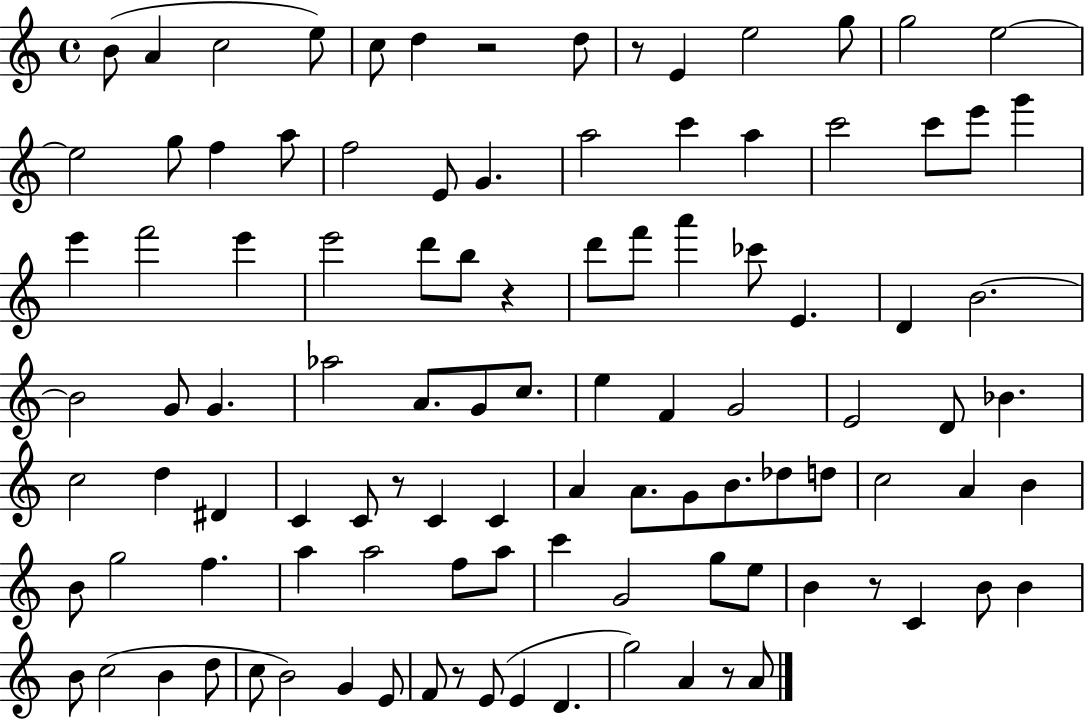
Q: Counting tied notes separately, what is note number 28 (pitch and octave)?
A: F6